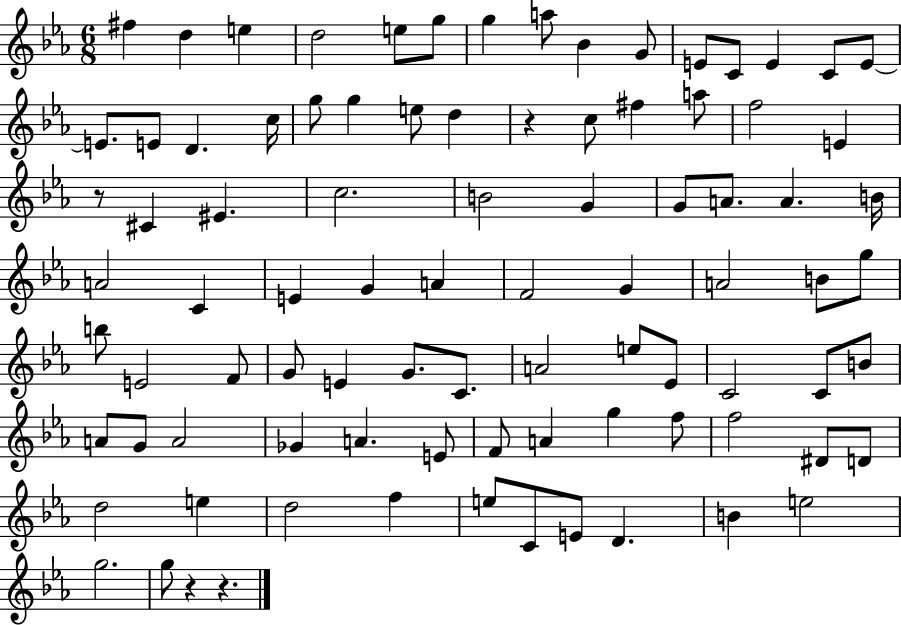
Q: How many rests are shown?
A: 4